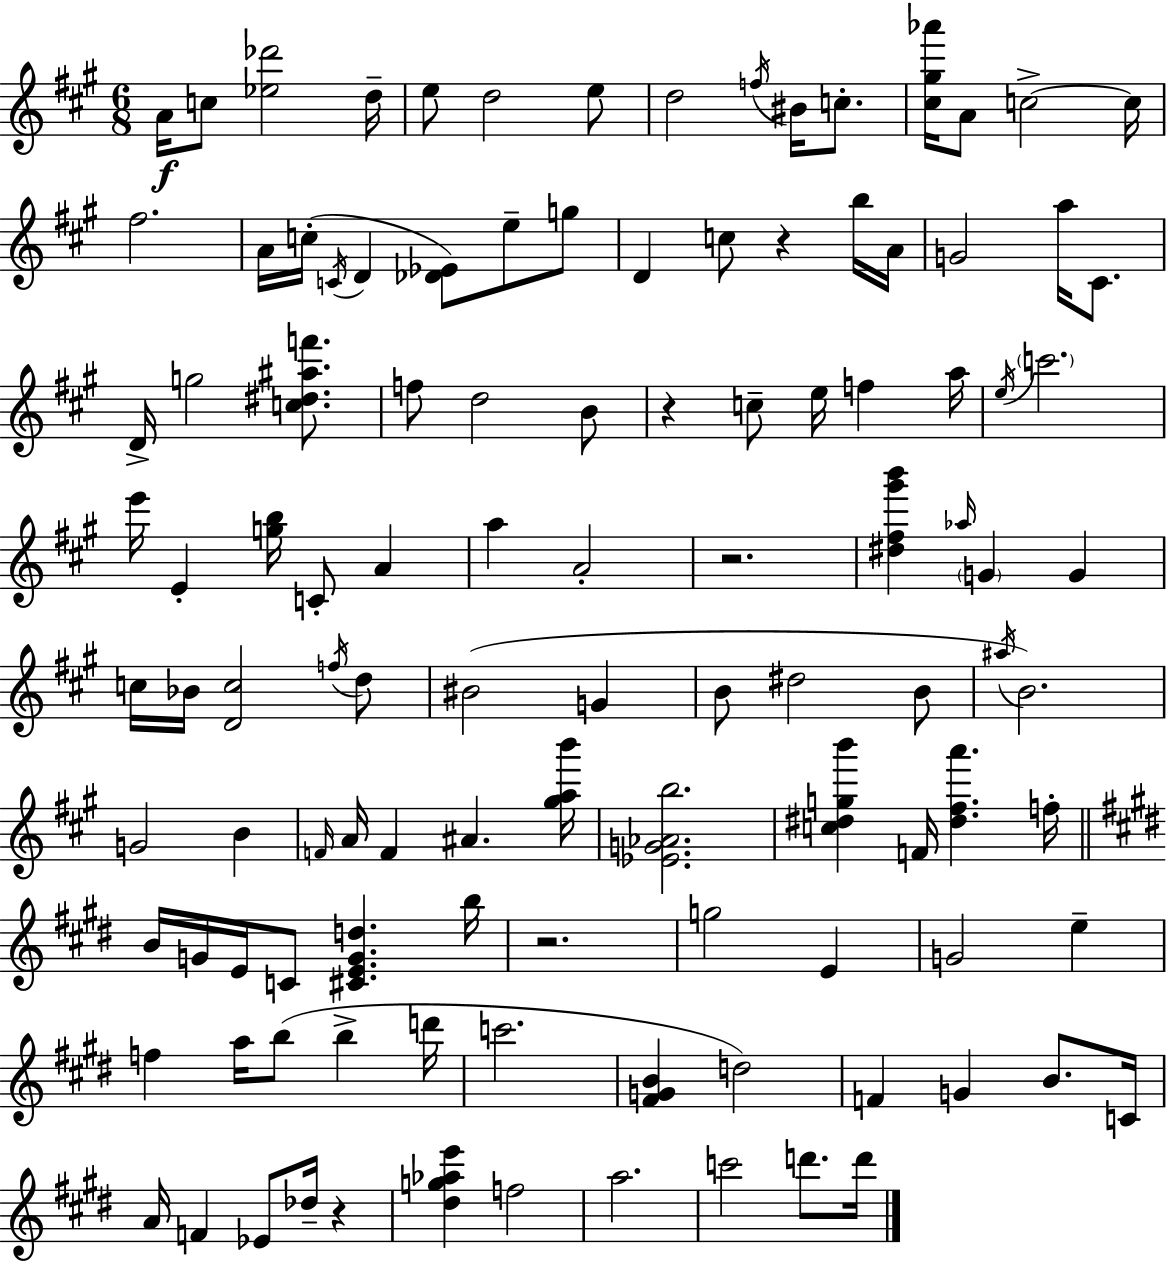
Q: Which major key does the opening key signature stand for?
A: A major